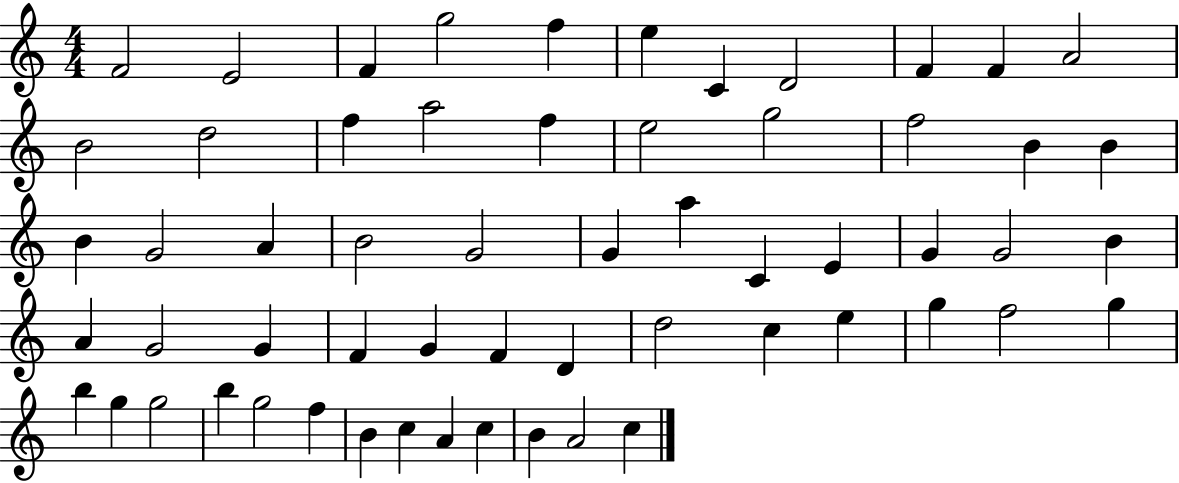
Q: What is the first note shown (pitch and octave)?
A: F4